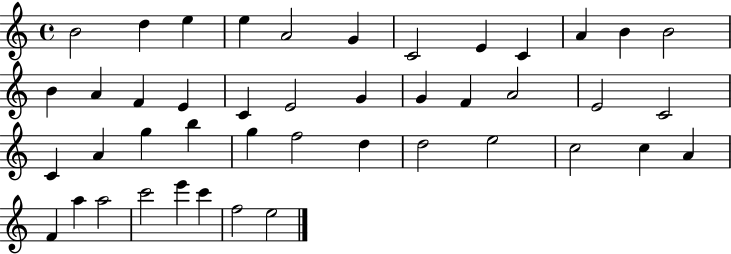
X:1
T:
M:C
L:1/8
K:C
B4 d2 e2 | e2 A4 G2 | C4 E2 C2 | A2 B2 B4 |
B2 A2 F2 E2 | C2 E4 G2 | G2 F2 A4 | E4 C4 |
C2 A2 g2 b2 | g2 f4 d2 | d4 e4 | c4 c2 A2 |
F2 a2 a4 | c'4 e'2 c'2 | f4 e4 |]